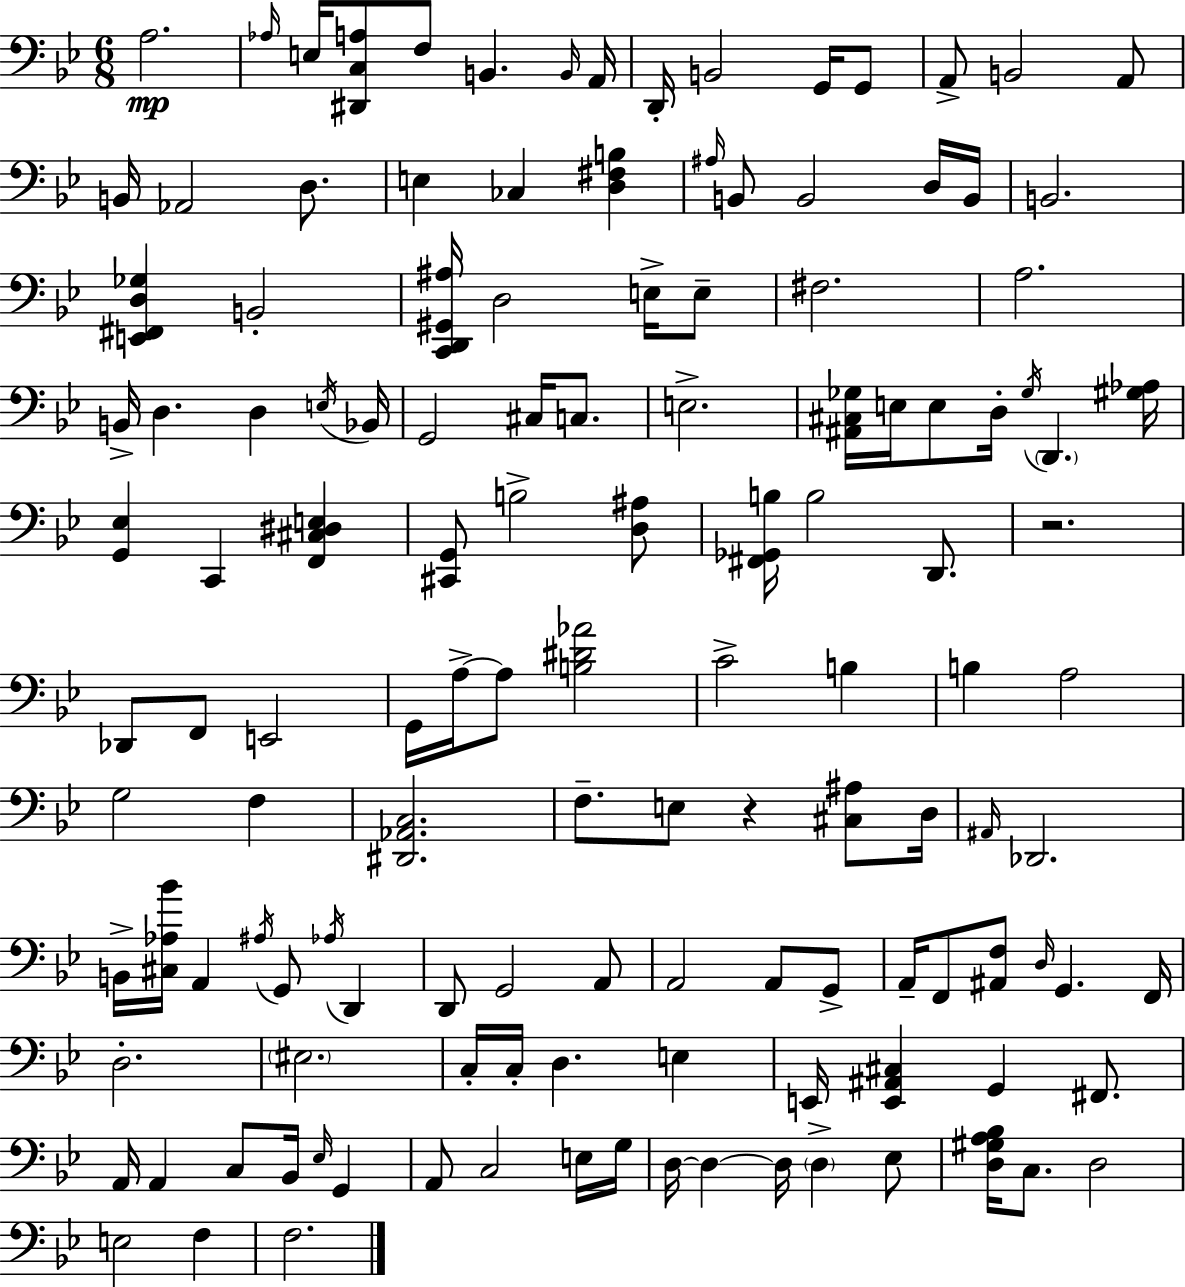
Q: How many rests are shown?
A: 2